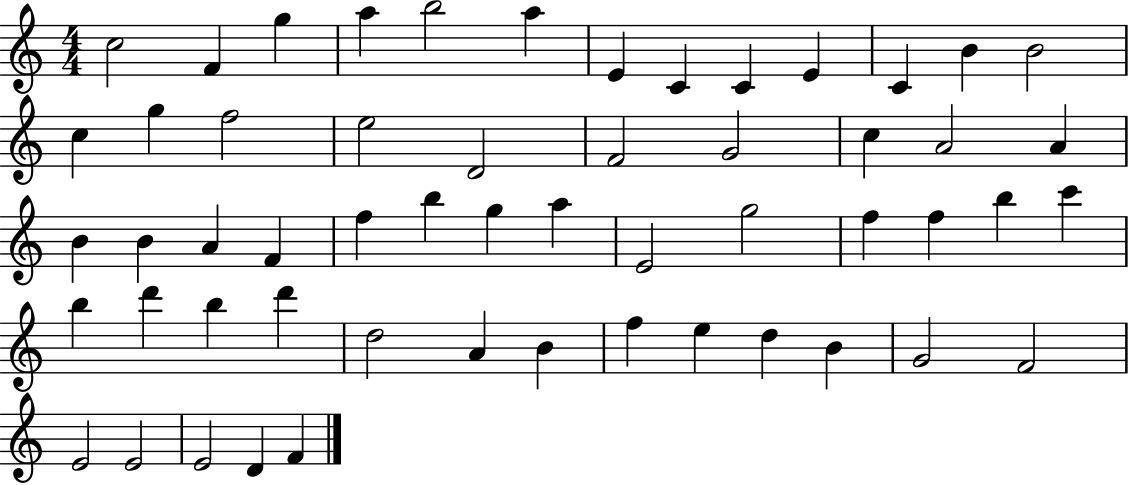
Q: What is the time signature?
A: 4/4